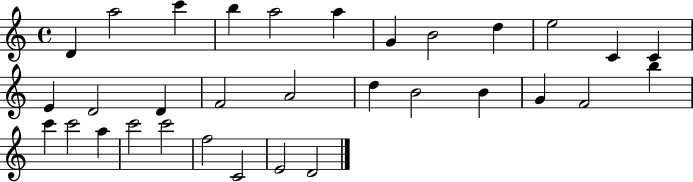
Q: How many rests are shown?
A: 0